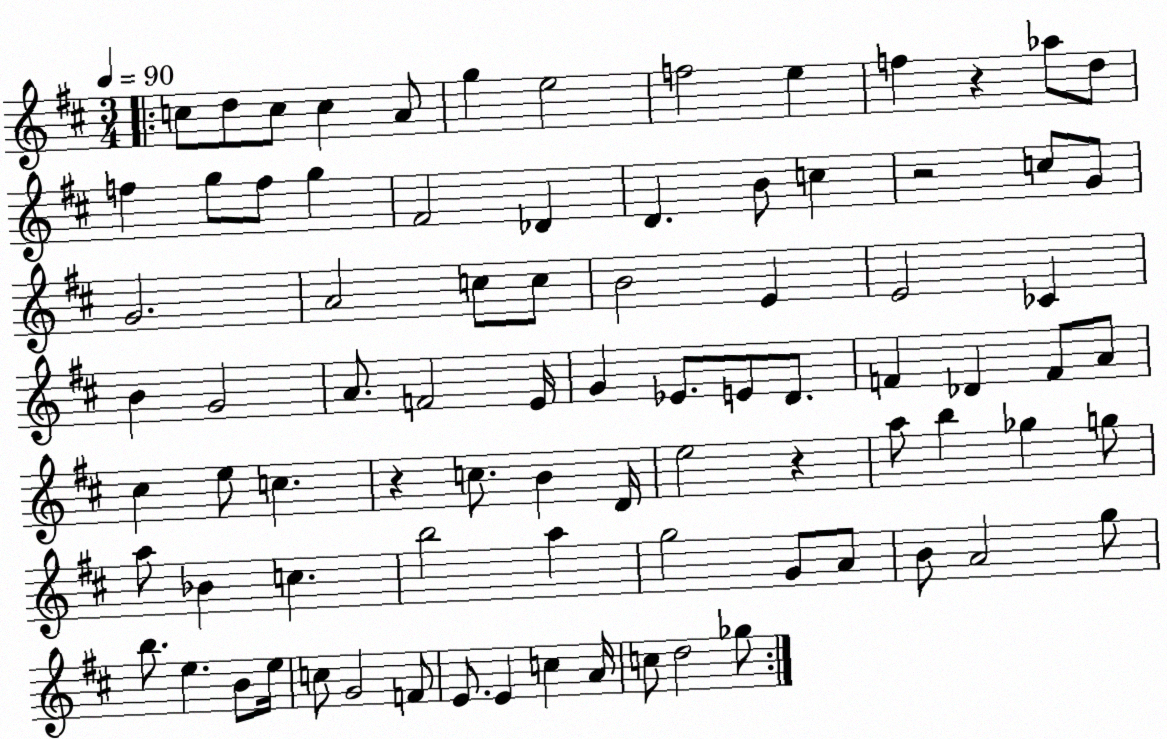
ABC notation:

X:1
T:
M:3/4
L:1/8
Q:1/4=90
K:D
|: =c d =c =c2 A | g2 e4 | =f4 e2 | =f2 z2 _a d |
=f2 g =f g2 | F4 _D2 | D3 B =c2 | z4 =c G |
G6 | A4 =c =c | B4 E2 | E4 _C2 |
B2 G4 | A3/2 =F4 E/2 | G2 _E3/2 =E D3/2 | =F2 _D2 =F A |
c2 e =c3 | z2 =c3/2 B2 D/2 | e4 z2 | a b2 _g2 =g |
a _B2 =c3 | b4 a2 | g4 G A | B A4 g |
b3/2 e3 B e/2 | =c G4 =F | E3/2 E2 =c2 A/2 | =c d4 _g :|